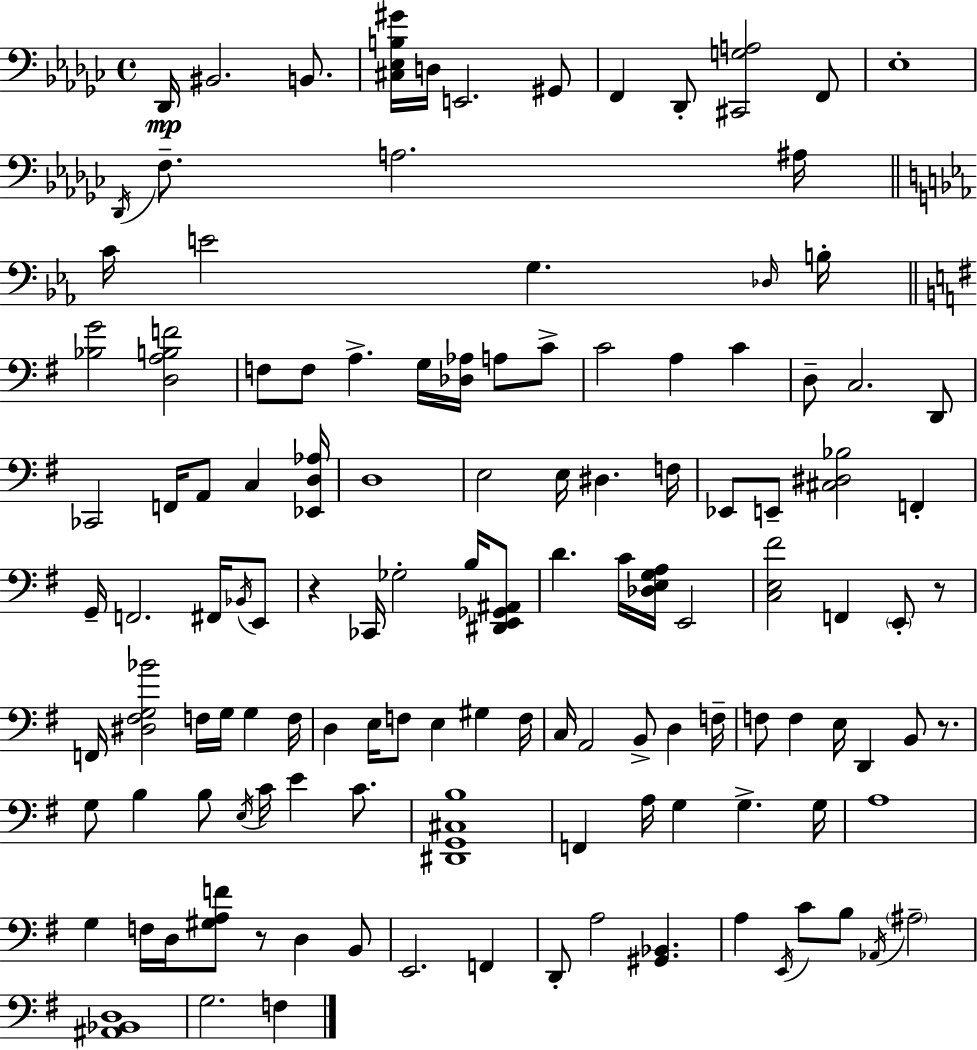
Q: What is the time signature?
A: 4/4